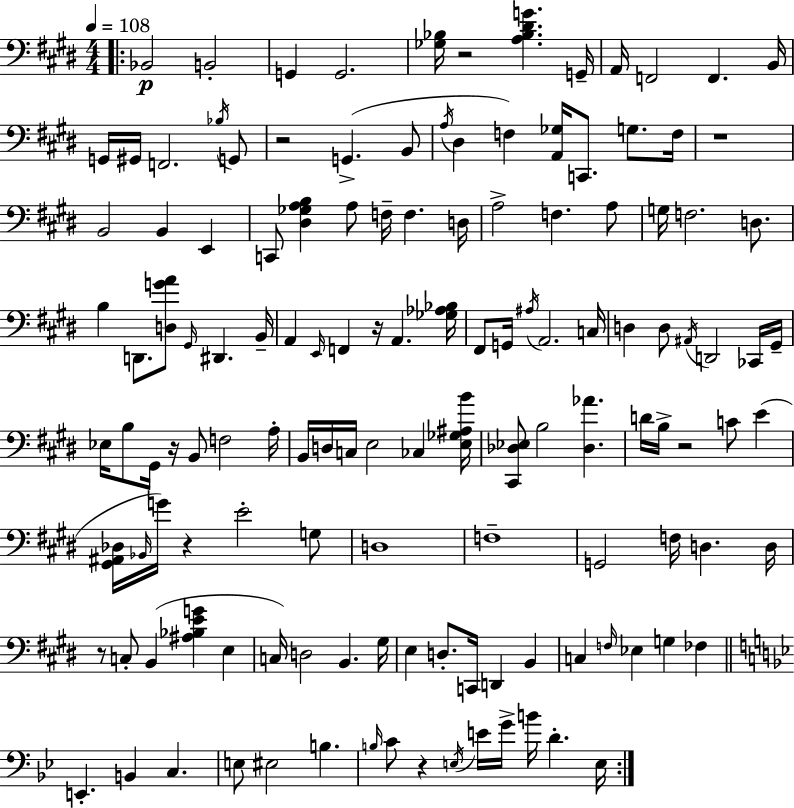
Bb2/h B2/h G2/q G2/h. [Gb3,Bb3]/s R/h [A3,Bb3,D#4,G4]/q. G2/s A2/s F2/h F2/q. B2/s G2/s G#2/s F2/h. {Bb3/s} G2/e R/h G2/q. B2/e {A3/s} D#3/q F3/q [A2,Gb3]/s C2/e. G3/e. F3/s R/w B2/h B2/q E2/q C2/e [D#3,Gb3,A3,B3]/q A3/e F3/s F3/q. D3/s A3/h F3/q. A3/e G3/s F3/h. D3/e. B3/q D2/e. [D3,G4,A4]/e {G#2/s} D#2/q. B2/s A2/q {E2/s} F2/q R/s A2/q. [Gb3,Ab3,Bb3]/s F#2/e G2/s {A#3/s} A2/h. C3/s D3/q D3/e {A#2/s} D2/h Cb2/s G#2/s Eb3/s B3/e G#2/s R/s B2/e F3/h A3/s B2/s D3/s C3/s E3/h Cb3/q [E3,Gb3,A#3,B4]/s [C#2,Db3,Eb3]/e B3/h [Db3,Ab4]/q. D4/s B3/s R/h C4/e E4/q [G#2,A#2,Db3]/s {Bb2/s} G4/s R/q E4/h G3/e D3/w F3/w G2/h F3/s D3/q. D3/s R/e C3/e B2/q [A#3,Bb3,E4,G4]/q E3/q C3/s D3/h B2/q. G#3/s E3/q D3/e. C2/s D2/q B2/q C3/q {F3/s} Eb3/q G3/q Fb3/q E2/q. B2/q C3/q. E3/e E#3/h B3/q. {B3/s} C4/e R/q {E3/s} E4/s G4/s B4/s D4/q. E3/s